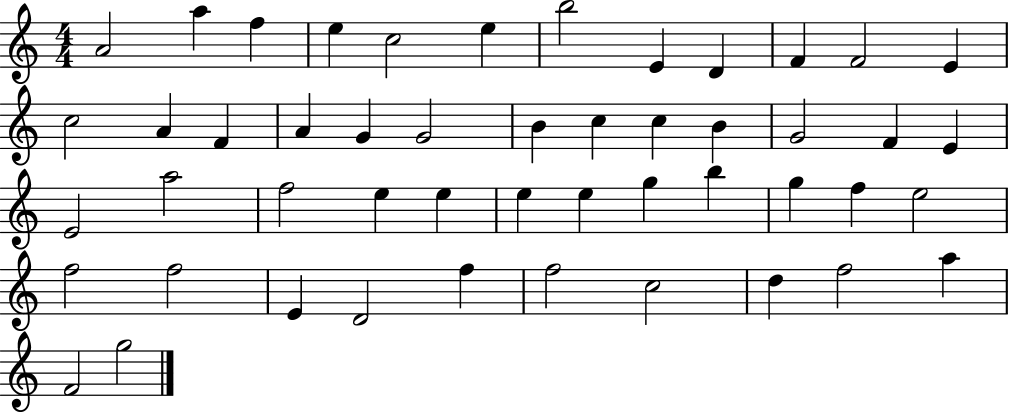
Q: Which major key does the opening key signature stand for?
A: C major